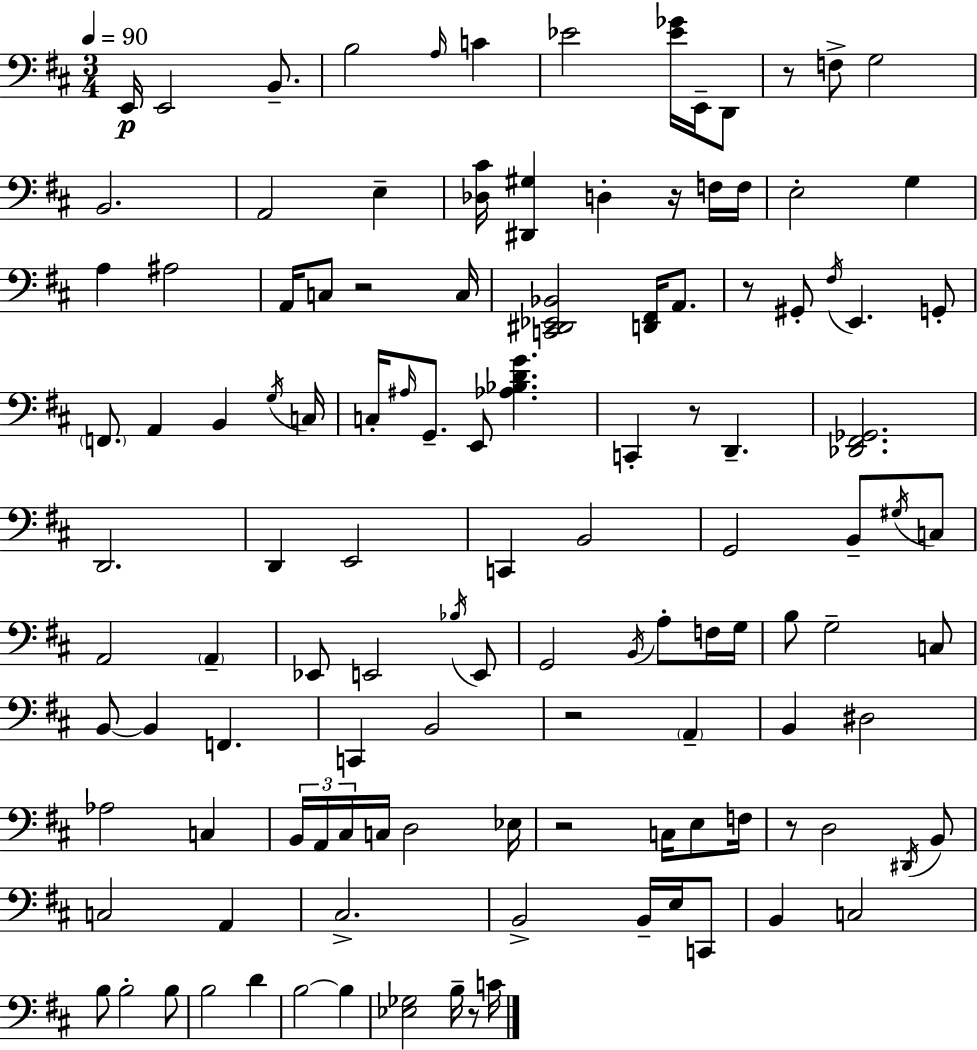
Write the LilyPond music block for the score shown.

{
  \clef bass
  \numericTimeSignature
  \time 3/4
  \key d \major
  \tempo 4 = 90
  e,16\p e,2 b,8.-- | b2 \grace { a16 } c'4 | ees'2 <ees' ges'>16 e,16-- d,8 | r8 f8-> g2 | \break b,2. | a,2 e4-- | <des cis'>16 <dis, gis>4 d4-. r16 f16 f16 | e2-. g4 | \break a4 ais2 | a,16 c8 r2 c16 | <c, dis, ees, bes,>2 <d, fis,>16 a,8. | r8 gis,8-. \acciaccatura { fis16 } e,4. g,8-. | \break \parenthesize f,8. a,4 b,4 \acciaccatura { g16 } c16 | c16-. \grace { ais16 } g,8.-- e,8 <aes bes d' g'>4. | c,4-. r8 d,4.-- | <des, fis, ges,>2. | \break d,2. | d,4 e,2 | c,4 b,2 | g,2 b,8-- \acciaccatura { gis16 } c8 | \break a,2 \parenthesize a,4-- | ees,8 e,2 \acciaccatura { bes16 } e,8 | g,2 \acciaccatura { b,16 } a8-. f16 g16 | b8 g2-- c8 | \break b,8~ b,4 f,4. | c,4 b,2 | r2 \parenthesize a,4-- | b,4 dis2 | \break aes2 c4 | \tuplet 3/2 { b,16 a,16 cis16 } c16 d2 ees16 | r2 c16 e8 f16 | r8 d2 \acciaccatura { dis,16 } b,8 | \break c2 a,4 | cis2.-> | b,2-> b,16-- e16 c,8 | b,4 c2 | \break b8 b2-. b8 | b2 d'4 | b2~ b4 | <ees ges>2 b16-- r8 c'16 | \break \bar "|."
}